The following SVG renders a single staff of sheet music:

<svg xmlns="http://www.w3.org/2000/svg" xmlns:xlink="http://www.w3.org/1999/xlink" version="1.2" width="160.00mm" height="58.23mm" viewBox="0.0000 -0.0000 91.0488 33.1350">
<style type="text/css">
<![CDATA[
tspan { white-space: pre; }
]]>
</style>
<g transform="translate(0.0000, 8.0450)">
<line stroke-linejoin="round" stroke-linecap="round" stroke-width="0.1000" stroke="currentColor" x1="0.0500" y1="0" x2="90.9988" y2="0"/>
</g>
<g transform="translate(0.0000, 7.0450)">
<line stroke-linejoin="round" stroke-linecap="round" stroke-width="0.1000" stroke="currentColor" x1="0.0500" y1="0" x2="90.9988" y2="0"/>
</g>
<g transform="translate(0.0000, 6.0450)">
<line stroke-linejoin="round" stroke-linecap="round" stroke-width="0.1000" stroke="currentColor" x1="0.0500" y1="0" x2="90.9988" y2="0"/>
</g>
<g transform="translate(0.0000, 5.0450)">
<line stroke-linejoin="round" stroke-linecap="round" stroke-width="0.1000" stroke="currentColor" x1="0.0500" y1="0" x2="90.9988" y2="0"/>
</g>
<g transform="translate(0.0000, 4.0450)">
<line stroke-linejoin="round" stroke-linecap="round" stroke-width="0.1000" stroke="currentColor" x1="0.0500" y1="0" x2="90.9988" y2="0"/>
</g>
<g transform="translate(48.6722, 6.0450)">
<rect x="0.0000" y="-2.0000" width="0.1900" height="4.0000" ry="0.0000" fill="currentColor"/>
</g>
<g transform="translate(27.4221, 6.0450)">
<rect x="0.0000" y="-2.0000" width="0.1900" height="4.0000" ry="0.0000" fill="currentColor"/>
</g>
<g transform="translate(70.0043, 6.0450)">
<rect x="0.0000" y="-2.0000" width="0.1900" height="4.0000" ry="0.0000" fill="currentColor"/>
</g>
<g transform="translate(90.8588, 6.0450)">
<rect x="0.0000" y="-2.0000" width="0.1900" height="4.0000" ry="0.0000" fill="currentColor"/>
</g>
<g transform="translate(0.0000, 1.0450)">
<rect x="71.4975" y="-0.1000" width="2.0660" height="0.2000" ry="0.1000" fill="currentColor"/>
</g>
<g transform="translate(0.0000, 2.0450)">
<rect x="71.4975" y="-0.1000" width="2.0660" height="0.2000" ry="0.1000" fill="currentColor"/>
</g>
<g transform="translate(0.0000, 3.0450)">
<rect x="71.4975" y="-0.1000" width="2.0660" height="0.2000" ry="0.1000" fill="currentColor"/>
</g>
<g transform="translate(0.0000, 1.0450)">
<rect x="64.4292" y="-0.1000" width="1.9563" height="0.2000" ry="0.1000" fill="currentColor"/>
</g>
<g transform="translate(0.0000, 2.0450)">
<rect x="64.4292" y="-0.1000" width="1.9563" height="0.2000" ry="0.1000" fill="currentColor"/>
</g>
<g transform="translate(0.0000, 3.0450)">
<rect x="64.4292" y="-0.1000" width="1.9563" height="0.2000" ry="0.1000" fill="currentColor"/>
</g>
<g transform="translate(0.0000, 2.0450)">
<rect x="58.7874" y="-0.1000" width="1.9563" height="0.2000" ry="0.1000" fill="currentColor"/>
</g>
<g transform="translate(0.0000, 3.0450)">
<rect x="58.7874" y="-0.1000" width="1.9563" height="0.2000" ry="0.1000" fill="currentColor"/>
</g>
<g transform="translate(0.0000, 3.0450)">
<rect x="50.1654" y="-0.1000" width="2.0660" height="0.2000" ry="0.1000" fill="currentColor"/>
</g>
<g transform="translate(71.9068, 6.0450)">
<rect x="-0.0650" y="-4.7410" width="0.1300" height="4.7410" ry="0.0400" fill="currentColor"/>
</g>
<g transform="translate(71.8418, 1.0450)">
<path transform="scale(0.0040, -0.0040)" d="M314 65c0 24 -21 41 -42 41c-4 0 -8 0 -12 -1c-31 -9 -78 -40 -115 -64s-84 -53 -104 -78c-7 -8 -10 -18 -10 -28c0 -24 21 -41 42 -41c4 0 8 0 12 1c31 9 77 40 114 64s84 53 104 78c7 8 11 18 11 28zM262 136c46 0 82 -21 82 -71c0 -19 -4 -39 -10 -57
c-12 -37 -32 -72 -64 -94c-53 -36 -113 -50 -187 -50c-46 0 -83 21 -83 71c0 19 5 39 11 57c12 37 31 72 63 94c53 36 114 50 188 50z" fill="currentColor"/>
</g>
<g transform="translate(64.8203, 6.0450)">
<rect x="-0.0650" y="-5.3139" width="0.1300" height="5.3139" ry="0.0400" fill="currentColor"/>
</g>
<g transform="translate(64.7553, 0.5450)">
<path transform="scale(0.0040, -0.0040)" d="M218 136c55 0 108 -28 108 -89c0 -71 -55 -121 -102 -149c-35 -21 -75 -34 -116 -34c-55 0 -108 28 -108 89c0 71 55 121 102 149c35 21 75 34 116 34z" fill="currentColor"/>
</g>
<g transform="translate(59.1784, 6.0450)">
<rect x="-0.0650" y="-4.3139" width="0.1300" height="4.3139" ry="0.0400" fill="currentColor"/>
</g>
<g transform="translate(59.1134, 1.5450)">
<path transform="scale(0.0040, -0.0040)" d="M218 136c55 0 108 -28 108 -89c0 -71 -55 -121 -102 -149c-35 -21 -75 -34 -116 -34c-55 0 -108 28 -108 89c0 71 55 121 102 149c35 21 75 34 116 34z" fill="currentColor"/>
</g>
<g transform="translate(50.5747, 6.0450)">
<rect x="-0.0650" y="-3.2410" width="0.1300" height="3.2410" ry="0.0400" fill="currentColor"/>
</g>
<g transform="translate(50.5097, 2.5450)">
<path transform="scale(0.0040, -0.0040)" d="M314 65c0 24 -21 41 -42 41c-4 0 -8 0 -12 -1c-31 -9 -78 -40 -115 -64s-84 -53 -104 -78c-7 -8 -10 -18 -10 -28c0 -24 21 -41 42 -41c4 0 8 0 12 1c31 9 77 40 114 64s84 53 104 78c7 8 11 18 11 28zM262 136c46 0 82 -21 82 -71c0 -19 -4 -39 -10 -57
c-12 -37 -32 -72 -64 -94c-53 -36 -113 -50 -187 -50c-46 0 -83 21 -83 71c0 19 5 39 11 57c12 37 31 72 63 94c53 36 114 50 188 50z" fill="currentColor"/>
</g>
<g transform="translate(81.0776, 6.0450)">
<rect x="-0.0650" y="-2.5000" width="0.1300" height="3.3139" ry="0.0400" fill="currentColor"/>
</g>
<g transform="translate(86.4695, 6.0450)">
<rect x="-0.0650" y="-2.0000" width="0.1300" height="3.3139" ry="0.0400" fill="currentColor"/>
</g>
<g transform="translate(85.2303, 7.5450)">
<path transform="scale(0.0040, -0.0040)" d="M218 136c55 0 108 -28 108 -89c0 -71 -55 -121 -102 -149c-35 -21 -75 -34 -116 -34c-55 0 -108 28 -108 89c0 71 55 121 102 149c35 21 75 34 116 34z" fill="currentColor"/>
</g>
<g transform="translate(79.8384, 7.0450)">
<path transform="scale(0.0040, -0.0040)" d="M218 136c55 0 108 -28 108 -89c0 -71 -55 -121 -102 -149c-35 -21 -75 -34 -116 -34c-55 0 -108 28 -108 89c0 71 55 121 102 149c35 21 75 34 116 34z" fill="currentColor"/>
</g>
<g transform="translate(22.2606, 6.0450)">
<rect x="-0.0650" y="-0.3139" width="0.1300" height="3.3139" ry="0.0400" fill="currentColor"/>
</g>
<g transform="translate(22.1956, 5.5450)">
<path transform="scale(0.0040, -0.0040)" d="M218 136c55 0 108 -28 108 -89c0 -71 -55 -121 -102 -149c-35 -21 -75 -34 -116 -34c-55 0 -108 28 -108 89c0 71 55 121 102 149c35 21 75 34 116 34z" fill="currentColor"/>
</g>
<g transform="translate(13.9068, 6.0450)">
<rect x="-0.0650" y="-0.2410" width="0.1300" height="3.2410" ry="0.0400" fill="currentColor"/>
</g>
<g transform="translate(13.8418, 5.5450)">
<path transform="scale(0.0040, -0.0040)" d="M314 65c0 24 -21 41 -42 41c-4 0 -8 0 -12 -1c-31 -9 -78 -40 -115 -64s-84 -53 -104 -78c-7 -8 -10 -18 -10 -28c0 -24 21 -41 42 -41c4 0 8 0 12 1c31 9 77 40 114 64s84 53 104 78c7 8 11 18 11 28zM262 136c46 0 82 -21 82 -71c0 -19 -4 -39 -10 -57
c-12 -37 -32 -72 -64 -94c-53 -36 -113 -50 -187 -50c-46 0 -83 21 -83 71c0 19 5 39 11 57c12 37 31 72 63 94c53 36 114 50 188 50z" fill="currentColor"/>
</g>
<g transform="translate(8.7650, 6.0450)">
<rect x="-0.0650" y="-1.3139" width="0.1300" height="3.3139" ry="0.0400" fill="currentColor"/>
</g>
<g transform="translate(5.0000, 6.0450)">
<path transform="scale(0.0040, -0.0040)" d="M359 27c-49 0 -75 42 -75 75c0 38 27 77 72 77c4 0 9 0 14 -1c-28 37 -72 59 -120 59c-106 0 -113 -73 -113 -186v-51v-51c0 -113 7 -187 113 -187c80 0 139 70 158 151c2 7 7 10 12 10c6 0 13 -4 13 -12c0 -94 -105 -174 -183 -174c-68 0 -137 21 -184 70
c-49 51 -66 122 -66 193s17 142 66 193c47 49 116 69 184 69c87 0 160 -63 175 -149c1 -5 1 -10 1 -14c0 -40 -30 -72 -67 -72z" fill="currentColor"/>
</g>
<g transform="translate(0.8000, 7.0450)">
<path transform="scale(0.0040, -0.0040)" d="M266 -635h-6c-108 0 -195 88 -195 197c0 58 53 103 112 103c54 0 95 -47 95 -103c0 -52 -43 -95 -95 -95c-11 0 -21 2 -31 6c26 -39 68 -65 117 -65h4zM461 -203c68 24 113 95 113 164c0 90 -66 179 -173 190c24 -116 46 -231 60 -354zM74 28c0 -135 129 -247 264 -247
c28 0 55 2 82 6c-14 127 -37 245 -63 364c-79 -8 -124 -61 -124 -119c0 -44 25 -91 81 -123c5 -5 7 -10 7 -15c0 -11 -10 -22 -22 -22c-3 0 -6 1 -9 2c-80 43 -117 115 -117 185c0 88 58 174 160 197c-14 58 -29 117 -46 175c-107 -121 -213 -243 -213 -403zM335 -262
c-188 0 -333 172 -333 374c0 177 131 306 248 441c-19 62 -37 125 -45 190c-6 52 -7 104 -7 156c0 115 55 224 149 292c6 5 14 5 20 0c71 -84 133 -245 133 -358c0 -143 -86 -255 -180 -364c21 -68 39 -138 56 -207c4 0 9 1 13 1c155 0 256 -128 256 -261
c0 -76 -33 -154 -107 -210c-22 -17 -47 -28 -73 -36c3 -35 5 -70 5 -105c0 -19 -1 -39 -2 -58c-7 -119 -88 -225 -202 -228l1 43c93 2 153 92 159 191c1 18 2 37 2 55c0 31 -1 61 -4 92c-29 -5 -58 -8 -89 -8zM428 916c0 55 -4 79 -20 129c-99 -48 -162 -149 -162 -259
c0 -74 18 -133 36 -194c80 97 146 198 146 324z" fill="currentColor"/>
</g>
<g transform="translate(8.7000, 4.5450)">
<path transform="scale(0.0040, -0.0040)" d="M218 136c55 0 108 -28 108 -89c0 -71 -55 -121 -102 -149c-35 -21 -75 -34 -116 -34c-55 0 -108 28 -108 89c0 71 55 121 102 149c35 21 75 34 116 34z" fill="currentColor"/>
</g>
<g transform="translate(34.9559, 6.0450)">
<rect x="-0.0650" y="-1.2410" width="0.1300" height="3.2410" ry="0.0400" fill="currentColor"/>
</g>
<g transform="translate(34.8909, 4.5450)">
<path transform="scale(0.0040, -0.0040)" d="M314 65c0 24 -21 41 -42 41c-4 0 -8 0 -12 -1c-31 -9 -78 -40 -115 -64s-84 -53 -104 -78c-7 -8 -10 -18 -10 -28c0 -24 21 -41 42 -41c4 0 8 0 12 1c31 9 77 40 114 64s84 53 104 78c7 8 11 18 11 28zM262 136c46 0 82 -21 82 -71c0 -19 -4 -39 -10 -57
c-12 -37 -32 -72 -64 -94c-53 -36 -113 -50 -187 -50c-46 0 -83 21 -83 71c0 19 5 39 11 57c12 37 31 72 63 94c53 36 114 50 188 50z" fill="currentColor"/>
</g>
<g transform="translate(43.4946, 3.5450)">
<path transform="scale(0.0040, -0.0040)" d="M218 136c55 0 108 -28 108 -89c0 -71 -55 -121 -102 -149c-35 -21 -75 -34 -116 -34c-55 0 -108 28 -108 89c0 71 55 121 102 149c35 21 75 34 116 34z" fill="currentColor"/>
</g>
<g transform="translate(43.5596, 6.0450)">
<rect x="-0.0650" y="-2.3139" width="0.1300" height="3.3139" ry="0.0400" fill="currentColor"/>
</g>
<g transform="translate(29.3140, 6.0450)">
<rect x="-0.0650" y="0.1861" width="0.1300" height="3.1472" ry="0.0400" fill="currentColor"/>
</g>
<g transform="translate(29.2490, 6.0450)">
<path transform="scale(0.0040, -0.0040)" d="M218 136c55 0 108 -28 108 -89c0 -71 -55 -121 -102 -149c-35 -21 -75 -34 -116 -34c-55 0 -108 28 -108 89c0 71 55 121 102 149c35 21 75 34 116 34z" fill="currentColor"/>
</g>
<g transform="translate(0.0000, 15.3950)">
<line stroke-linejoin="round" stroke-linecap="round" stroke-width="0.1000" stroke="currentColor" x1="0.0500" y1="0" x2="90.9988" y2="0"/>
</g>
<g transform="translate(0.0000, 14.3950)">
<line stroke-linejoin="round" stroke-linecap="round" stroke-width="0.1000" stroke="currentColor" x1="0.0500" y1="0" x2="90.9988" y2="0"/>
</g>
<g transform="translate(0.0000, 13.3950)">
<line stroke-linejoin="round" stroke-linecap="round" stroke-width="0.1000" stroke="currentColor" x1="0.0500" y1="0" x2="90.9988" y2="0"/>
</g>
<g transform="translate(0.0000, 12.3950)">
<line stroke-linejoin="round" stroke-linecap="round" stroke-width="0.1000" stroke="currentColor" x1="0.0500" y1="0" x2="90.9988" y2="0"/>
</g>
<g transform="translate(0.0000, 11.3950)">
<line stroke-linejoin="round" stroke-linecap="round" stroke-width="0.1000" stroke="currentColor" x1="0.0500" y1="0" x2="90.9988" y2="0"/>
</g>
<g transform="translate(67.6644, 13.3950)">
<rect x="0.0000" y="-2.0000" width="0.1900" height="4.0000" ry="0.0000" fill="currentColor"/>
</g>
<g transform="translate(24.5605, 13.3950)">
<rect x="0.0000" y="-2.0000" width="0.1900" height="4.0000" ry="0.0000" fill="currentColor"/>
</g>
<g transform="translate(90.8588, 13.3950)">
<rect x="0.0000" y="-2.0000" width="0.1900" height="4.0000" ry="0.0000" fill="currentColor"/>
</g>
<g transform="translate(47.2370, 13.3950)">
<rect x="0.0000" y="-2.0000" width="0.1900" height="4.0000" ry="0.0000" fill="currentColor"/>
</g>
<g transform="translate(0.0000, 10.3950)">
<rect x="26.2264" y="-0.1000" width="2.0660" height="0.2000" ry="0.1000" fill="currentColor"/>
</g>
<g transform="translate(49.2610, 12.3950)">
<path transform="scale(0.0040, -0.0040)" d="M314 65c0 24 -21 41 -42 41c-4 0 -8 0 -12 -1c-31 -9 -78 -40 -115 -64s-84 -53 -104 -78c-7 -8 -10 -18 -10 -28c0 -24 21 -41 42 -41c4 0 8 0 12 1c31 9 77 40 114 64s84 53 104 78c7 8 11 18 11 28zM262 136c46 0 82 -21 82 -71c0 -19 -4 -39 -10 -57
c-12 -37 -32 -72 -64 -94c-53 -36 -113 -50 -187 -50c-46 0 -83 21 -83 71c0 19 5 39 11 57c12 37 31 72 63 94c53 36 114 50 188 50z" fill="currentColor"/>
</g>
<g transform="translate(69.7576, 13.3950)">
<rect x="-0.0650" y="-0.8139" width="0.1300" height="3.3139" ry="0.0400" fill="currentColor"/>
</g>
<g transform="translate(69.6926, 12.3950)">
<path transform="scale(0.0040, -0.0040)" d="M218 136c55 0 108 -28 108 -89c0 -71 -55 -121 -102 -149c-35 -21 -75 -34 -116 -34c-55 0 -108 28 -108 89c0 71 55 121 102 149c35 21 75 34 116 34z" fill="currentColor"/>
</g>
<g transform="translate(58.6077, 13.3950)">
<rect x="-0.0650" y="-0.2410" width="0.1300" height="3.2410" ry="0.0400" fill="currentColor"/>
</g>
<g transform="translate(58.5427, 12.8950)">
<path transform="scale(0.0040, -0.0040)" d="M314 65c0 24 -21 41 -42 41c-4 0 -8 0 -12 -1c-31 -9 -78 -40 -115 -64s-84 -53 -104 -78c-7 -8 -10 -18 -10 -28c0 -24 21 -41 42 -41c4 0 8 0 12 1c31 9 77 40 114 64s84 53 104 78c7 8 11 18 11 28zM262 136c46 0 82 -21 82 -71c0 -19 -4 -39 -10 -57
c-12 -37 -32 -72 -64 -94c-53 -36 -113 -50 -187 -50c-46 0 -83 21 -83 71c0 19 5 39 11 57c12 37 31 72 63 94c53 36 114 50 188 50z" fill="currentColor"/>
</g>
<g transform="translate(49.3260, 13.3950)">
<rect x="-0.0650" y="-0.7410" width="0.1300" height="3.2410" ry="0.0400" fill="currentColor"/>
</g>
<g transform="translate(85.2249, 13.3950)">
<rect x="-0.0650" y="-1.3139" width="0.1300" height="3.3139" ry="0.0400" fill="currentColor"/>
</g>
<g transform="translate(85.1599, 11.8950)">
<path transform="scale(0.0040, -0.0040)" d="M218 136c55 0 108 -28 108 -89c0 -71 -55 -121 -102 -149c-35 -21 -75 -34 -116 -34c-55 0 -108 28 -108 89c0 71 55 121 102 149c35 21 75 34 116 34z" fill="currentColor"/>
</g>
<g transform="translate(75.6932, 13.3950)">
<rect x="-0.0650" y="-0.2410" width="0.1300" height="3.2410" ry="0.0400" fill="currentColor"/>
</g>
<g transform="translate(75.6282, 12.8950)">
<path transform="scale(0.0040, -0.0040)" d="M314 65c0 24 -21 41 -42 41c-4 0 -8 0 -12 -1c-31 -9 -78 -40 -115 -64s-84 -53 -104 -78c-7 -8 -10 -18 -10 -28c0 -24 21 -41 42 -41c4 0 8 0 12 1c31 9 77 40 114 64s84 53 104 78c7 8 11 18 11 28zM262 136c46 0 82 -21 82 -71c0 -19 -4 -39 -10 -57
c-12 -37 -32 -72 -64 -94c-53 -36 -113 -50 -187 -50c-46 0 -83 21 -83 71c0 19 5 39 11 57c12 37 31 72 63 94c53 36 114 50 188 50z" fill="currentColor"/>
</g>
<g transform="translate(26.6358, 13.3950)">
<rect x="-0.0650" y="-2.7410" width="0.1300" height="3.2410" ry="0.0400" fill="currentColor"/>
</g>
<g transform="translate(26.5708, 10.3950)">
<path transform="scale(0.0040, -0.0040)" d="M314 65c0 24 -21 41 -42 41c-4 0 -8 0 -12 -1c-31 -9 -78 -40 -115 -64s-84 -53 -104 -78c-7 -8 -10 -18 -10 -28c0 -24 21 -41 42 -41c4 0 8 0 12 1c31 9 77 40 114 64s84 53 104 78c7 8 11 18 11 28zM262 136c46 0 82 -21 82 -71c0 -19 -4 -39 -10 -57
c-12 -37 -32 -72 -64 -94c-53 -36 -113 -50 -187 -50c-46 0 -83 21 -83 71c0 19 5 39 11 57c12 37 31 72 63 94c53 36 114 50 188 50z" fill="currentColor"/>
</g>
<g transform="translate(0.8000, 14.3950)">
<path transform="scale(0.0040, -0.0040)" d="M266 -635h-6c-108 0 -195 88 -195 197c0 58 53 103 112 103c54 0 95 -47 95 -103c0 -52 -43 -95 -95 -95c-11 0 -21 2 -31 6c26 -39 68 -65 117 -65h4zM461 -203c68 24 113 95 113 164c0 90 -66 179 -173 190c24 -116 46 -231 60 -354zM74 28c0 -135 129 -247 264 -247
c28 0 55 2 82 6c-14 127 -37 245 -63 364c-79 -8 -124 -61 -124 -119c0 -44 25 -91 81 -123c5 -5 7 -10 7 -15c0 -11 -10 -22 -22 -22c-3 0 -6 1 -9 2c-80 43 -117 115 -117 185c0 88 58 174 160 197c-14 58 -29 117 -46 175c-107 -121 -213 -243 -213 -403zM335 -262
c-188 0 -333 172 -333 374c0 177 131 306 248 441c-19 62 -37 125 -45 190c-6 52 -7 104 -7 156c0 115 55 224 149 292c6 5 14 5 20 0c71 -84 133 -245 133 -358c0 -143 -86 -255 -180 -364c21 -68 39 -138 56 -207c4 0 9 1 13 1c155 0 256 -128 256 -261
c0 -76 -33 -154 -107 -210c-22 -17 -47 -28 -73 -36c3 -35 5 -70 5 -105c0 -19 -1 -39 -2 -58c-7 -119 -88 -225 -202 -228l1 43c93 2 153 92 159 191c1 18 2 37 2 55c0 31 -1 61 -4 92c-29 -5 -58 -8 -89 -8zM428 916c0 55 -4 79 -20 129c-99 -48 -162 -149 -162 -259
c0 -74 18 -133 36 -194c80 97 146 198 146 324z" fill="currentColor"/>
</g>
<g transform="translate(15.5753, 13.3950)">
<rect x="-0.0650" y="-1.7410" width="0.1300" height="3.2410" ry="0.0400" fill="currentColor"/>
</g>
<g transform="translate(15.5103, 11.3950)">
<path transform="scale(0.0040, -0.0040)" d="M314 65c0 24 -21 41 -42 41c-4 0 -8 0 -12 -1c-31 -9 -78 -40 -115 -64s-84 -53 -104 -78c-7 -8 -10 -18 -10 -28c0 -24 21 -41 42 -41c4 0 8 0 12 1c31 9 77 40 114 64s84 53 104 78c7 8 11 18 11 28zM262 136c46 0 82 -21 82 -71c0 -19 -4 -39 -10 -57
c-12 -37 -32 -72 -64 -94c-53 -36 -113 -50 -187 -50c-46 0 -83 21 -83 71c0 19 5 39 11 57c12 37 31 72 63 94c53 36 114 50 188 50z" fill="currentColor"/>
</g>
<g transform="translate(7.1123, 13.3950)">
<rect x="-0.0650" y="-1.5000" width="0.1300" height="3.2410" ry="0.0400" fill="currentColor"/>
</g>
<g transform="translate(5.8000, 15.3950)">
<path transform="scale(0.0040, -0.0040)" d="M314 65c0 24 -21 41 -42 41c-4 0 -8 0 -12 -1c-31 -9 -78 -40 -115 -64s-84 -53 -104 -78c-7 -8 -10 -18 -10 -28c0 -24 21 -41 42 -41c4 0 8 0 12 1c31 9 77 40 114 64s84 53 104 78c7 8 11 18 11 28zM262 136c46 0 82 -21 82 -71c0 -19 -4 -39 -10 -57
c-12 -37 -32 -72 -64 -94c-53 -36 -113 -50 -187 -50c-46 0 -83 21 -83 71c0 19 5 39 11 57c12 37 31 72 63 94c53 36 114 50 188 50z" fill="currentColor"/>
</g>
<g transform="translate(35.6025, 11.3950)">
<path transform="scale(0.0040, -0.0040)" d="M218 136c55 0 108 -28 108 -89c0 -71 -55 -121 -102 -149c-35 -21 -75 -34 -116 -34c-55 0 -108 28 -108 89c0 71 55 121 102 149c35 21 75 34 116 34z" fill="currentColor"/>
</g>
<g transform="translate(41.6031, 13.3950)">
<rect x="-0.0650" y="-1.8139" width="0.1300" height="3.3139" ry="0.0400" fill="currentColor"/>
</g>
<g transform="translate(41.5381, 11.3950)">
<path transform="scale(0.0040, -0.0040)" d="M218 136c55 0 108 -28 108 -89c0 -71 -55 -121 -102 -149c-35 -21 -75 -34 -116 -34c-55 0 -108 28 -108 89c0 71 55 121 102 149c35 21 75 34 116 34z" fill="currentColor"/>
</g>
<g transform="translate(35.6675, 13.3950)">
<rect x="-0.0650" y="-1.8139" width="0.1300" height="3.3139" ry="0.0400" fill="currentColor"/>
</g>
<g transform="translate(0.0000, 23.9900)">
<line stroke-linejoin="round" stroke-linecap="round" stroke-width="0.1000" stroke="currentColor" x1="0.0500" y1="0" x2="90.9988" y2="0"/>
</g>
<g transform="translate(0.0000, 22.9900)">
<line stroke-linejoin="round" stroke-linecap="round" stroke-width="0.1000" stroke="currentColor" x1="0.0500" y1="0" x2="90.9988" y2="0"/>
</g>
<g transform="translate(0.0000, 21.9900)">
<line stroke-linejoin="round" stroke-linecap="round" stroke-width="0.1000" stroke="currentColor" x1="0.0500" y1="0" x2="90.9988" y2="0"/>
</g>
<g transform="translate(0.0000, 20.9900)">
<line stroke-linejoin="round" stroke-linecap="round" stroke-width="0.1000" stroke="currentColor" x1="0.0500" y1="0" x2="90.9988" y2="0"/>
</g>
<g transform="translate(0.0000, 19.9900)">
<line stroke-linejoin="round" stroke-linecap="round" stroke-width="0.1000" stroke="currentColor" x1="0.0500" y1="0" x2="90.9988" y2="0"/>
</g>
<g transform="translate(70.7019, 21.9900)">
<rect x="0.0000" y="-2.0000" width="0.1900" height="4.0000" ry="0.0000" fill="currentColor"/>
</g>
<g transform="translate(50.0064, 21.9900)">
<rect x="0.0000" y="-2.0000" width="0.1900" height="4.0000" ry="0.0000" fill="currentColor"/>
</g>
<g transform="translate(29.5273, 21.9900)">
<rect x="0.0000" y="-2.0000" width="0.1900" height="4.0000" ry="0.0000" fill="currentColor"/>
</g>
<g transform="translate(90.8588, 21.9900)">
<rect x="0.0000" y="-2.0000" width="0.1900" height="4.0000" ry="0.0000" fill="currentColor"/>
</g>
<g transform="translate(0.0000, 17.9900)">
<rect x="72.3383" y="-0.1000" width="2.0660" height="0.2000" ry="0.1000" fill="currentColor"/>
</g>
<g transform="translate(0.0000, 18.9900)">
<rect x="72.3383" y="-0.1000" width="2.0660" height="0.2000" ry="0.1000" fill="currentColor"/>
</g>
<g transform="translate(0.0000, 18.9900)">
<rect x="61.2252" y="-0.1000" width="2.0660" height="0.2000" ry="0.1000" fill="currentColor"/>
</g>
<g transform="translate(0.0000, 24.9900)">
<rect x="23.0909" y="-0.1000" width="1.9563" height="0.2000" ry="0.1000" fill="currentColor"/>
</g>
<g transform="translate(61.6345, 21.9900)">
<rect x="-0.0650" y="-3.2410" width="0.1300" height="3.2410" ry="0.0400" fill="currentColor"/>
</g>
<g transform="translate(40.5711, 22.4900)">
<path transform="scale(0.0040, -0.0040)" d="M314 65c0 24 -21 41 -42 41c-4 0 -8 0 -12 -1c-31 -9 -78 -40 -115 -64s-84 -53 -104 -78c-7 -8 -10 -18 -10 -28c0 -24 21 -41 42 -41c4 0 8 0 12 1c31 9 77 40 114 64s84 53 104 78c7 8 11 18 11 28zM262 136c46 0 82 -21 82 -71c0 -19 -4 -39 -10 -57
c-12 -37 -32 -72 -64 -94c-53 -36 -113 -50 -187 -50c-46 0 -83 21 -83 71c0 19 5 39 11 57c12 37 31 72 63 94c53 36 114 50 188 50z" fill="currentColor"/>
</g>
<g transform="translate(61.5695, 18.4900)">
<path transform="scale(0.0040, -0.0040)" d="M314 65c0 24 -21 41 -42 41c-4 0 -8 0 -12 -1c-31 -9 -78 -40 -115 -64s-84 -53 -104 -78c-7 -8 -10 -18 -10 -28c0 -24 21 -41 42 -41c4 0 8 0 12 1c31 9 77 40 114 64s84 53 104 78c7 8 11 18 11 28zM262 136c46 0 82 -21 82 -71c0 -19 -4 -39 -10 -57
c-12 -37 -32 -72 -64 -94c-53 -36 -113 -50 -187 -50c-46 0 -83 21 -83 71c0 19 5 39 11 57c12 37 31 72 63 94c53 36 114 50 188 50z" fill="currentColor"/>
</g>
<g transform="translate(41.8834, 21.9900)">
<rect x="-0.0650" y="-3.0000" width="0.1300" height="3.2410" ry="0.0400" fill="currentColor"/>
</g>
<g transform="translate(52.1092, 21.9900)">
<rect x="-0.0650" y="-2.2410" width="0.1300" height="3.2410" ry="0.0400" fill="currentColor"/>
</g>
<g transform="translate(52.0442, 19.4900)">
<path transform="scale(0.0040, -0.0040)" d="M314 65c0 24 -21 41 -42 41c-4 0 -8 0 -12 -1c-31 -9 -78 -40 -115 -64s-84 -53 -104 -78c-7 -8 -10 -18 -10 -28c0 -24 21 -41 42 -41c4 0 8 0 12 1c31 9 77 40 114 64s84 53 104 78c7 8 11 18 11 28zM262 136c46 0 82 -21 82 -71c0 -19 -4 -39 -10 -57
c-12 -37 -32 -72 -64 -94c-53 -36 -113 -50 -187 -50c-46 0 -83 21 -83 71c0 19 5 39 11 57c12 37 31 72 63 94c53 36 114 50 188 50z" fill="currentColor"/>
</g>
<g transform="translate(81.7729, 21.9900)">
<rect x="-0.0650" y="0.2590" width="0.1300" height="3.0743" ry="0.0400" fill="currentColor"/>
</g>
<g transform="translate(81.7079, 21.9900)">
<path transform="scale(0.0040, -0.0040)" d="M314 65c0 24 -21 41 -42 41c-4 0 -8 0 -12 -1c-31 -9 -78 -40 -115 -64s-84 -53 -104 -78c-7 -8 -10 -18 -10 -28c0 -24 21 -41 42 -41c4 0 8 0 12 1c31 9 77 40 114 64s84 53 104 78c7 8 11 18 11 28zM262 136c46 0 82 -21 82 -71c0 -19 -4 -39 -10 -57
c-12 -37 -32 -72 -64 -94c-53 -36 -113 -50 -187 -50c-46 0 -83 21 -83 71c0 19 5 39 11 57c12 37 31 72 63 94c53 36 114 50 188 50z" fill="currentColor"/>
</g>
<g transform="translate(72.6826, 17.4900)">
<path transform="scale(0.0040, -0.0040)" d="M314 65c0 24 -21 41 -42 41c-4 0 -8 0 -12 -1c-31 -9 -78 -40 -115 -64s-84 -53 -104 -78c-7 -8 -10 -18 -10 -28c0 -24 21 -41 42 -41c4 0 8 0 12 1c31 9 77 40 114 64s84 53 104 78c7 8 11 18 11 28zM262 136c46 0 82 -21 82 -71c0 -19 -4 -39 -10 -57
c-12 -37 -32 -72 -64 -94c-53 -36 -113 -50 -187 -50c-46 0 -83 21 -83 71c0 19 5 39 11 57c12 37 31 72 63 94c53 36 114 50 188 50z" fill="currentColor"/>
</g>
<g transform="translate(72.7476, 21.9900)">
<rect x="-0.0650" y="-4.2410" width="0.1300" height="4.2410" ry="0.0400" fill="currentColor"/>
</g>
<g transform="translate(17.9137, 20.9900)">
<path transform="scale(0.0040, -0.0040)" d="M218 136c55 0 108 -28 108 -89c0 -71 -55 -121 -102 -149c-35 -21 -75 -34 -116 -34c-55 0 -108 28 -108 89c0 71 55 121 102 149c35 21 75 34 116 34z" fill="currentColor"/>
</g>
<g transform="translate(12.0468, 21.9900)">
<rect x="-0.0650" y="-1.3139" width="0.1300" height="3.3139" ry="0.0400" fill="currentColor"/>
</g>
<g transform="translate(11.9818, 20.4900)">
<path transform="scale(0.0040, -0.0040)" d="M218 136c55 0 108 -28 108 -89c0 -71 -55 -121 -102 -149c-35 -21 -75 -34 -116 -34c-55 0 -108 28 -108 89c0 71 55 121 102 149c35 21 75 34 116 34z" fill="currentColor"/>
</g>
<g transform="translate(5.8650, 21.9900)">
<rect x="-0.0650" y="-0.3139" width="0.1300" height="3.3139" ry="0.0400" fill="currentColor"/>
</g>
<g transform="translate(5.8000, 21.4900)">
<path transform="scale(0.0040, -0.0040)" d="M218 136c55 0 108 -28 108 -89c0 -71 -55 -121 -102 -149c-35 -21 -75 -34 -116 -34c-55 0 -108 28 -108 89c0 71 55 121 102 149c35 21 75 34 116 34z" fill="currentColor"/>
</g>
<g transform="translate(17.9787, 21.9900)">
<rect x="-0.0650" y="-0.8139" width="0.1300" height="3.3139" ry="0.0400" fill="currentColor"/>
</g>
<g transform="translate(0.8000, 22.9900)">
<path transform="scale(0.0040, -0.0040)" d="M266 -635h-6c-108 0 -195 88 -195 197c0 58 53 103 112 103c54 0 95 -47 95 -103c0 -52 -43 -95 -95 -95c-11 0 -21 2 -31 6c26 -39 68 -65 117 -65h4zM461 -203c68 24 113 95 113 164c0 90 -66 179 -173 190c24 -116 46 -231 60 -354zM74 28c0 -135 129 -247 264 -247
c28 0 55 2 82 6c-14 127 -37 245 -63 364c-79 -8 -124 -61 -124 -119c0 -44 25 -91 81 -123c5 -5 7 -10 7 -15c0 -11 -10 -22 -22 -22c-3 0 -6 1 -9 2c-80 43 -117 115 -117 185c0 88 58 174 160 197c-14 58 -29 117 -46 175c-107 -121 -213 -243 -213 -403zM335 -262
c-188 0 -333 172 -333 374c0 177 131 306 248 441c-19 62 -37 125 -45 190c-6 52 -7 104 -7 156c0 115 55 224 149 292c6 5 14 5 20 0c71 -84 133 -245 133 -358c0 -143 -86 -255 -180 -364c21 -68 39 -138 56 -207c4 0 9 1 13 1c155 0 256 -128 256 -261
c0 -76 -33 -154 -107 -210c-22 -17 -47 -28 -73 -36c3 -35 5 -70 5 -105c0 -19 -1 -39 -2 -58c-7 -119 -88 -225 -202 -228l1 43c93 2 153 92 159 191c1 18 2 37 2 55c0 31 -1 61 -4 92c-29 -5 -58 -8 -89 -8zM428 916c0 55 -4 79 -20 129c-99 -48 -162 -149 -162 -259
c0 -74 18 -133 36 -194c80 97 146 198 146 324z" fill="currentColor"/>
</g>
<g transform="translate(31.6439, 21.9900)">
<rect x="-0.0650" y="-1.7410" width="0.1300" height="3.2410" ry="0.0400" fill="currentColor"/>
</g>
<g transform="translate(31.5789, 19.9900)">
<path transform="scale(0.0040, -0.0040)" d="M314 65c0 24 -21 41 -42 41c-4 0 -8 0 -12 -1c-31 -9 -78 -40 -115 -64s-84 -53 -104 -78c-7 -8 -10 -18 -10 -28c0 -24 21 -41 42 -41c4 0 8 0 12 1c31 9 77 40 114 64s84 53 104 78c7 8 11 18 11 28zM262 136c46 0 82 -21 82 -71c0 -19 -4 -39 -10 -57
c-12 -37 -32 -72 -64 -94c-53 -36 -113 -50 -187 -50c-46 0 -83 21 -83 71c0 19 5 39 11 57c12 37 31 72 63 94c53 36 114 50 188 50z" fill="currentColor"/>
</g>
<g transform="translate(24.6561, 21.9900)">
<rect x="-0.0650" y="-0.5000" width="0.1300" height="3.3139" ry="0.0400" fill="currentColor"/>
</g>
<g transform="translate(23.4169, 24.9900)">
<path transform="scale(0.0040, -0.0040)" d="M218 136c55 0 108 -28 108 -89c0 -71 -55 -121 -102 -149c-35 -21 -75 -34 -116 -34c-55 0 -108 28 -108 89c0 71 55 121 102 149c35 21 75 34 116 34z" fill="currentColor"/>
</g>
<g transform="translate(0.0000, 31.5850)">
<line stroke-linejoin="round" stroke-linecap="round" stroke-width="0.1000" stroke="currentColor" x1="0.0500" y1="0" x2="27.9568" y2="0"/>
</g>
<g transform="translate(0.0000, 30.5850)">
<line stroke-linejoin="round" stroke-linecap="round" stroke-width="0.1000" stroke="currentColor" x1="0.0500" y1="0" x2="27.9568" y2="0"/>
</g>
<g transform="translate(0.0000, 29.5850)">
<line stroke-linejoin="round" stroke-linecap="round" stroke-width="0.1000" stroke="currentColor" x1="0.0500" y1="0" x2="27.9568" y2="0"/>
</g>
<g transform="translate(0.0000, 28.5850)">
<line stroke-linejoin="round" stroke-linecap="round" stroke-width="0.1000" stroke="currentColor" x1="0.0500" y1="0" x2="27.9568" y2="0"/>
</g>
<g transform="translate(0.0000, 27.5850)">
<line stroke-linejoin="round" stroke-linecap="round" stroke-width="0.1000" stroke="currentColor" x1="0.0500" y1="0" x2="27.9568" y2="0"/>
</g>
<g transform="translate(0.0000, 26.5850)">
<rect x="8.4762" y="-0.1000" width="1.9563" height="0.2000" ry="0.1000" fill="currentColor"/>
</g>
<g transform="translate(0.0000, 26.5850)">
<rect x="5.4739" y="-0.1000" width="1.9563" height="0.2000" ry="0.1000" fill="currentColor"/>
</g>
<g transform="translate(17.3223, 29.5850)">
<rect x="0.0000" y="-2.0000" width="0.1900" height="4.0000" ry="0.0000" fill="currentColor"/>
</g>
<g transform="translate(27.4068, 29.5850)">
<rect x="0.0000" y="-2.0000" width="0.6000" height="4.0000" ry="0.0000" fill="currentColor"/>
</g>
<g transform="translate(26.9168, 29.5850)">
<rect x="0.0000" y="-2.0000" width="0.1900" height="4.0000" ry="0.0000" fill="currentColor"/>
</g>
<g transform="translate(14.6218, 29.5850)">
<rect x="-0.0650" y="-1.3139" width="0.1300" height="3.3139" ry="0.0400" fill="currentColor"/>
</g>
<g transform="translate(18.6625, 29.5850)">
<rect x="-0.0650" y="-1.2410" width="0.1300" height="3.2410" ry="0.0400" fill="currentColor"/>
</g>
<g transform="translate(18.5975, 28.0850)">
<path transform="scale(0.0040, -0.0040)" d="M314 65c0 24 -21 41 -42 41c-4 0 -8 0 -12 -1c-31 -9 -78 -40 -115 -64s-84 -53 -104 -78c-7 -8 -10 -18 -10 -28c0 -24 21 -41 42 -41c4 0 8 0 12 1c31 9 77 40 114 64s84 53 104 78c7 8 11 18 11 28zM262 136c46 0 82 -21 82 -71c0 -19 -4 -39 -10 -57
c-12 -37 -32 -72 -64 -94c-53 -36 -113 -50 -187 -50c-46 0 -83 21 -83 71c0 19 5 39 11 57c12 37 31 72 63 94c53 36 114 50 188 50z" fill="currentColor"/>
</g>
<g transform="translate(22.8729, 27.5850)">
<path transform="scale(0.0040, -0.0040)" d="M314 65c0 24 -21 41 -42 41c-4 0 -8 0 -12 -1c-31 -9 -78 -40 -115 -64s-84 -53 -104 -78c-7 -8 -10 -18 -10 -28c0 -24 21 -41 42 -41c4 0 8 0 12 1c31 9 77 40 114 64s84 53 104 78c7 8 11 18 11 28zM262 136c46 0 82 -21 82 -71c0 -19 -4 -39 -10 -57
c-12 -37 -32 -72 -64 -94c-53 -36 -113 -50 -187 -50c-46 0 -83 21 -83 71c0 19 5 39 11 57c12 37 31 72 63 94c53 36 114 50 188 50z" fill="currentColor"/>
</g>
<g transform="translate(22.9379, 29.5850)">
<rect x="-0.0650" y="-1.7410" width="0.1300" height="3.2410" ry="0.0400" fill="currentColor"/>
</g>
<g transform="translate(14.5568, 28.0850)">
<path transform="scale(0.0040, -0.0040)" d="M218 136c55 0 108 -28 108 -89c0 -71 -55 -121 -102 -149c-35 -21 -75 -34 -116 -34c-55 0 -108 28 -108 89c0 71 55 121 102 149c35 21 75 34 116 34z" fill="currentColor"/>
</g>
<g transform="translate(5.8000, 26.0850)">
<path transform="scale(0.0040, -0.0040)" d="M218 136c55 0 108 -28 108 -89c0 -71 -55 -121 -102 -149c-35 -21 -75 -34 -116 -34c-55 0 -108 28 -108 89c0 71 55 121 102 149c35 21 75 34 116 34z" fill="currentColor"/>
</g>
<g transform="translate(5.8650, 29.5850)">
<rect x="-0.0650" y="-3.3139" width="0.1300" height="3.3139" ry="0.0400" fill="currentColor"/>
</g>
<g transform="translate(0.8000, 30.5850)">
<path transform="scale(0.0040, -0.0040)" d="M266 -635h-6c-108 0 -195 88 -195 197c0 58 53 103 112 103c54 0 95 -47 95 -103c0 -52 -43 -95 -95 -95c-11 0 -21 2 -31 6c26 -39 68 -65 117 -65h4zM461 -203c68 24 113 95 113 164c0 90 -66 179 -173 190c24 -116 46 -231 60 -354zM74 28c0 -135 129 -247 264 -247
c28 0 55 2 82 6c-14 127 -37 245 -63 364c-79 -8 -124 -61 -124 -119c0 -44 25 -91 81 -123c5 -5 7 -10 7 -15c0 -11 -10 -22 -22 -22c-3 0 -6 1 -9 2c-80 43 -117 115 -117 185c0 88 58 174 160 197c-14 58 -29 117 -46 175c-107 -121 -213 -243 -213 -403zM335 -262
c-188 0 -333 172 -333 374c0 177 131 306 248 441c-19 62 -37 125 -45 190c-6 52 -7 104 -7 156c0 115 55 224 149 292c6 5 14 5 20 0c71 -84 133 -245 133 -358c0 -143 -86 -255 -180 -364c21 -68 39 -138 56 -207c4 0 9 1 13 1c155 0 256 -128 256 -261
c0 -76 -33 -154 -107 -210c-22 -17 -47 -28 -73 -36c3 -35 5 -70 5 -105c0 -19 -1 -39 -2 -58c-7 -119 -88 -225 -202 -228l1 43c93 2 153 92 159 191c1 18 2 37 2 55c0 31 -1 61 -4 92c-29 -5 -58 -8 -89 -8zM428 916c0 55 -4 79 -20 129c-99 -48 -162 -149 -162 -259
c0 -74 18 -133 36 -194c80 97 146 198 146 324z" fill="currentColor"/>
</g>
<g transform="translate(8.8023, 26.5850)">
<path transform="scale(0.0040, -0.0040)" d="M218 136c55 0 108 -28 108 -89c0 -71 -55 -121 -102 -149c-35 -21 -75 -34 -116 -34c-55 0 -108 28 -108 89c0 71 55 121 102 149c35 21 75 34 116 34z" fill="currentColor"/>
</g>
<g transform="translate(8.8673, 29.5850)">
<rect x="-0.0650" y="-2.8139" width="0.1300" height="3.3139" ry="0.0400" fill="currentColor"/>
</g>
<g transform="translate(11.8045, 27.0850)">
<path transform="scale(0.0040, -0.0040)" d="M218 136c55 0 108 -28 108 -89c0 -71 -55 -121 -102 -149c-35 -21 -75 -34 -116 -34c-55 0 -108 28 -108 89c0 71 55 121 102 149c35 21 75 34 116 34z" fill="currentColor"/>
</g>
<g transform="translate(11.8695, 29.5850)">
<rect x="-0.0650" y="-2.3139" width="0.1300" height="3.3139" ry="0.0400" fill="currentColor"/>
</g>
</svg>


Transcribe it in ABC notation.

X:1
T:
M:C
L:1/8
K:C
e2 c4 c2 | B2 e4 g2 | b4 d'2 f'2 | e'4 G2 F2 |
E4 f4 | a4 f2 f2 | d4 c4 | d2 c4 e2 |
c2 e2 d2 C2 | f4 A4 | g4 b4 | d'4 B4 |
b2 a2 g2 e2 | e4 f4 |]